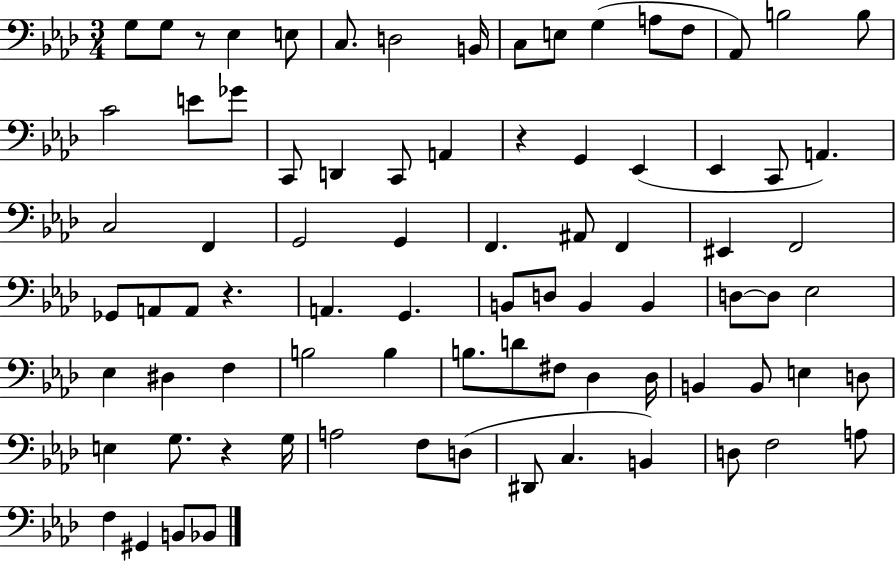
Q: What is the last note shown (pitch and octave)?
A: Bb2